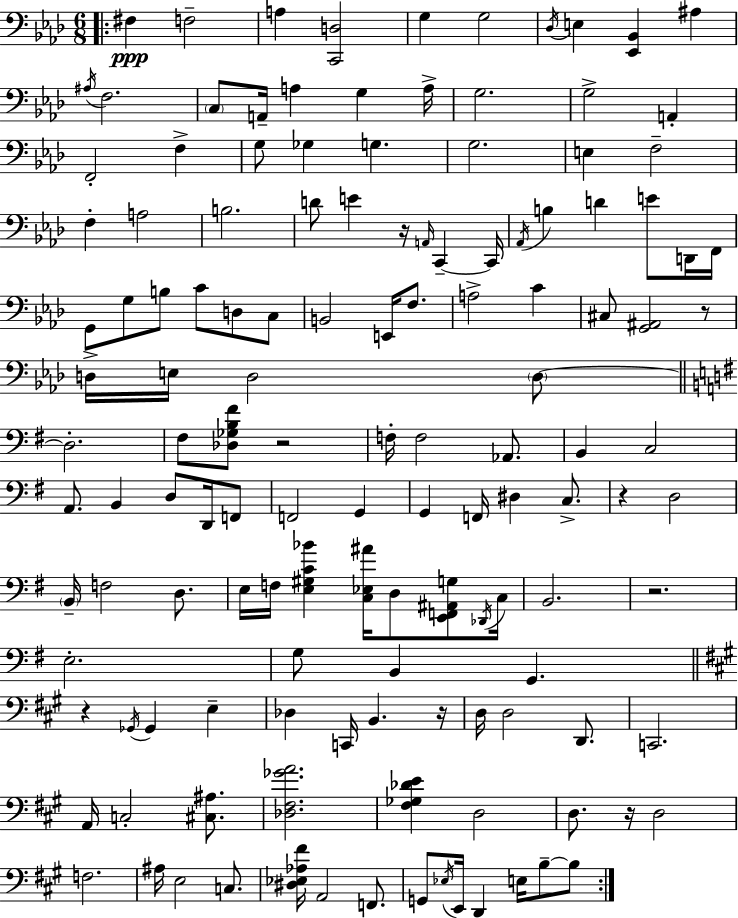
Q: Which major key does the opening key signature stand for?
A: Ab major